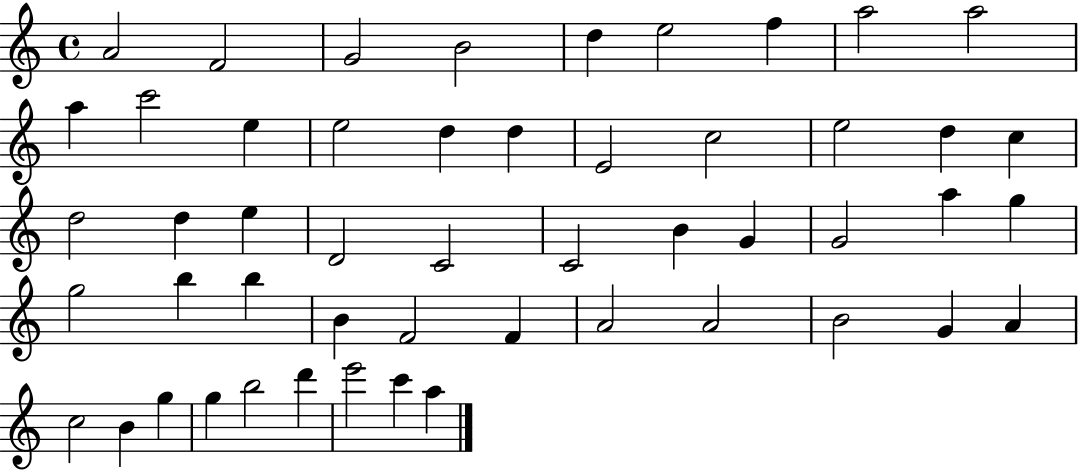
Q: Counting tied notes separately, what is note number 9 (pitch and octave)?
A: A5